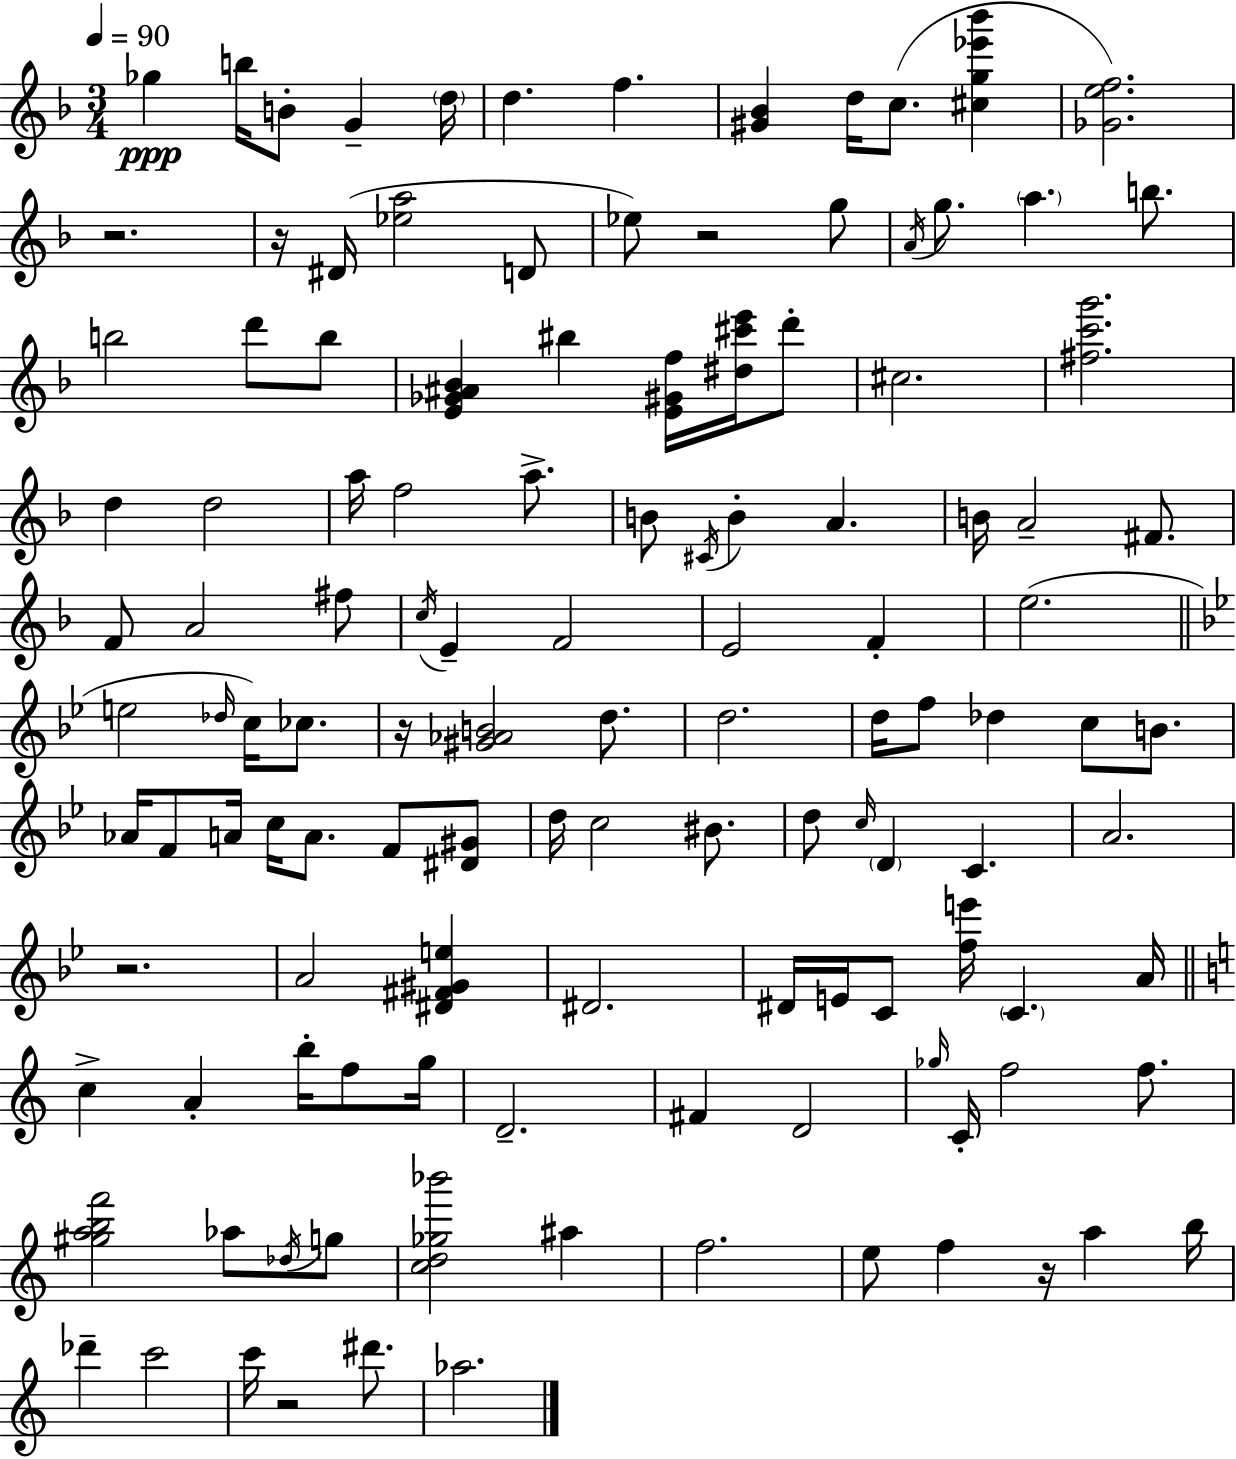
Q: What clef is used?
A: treble